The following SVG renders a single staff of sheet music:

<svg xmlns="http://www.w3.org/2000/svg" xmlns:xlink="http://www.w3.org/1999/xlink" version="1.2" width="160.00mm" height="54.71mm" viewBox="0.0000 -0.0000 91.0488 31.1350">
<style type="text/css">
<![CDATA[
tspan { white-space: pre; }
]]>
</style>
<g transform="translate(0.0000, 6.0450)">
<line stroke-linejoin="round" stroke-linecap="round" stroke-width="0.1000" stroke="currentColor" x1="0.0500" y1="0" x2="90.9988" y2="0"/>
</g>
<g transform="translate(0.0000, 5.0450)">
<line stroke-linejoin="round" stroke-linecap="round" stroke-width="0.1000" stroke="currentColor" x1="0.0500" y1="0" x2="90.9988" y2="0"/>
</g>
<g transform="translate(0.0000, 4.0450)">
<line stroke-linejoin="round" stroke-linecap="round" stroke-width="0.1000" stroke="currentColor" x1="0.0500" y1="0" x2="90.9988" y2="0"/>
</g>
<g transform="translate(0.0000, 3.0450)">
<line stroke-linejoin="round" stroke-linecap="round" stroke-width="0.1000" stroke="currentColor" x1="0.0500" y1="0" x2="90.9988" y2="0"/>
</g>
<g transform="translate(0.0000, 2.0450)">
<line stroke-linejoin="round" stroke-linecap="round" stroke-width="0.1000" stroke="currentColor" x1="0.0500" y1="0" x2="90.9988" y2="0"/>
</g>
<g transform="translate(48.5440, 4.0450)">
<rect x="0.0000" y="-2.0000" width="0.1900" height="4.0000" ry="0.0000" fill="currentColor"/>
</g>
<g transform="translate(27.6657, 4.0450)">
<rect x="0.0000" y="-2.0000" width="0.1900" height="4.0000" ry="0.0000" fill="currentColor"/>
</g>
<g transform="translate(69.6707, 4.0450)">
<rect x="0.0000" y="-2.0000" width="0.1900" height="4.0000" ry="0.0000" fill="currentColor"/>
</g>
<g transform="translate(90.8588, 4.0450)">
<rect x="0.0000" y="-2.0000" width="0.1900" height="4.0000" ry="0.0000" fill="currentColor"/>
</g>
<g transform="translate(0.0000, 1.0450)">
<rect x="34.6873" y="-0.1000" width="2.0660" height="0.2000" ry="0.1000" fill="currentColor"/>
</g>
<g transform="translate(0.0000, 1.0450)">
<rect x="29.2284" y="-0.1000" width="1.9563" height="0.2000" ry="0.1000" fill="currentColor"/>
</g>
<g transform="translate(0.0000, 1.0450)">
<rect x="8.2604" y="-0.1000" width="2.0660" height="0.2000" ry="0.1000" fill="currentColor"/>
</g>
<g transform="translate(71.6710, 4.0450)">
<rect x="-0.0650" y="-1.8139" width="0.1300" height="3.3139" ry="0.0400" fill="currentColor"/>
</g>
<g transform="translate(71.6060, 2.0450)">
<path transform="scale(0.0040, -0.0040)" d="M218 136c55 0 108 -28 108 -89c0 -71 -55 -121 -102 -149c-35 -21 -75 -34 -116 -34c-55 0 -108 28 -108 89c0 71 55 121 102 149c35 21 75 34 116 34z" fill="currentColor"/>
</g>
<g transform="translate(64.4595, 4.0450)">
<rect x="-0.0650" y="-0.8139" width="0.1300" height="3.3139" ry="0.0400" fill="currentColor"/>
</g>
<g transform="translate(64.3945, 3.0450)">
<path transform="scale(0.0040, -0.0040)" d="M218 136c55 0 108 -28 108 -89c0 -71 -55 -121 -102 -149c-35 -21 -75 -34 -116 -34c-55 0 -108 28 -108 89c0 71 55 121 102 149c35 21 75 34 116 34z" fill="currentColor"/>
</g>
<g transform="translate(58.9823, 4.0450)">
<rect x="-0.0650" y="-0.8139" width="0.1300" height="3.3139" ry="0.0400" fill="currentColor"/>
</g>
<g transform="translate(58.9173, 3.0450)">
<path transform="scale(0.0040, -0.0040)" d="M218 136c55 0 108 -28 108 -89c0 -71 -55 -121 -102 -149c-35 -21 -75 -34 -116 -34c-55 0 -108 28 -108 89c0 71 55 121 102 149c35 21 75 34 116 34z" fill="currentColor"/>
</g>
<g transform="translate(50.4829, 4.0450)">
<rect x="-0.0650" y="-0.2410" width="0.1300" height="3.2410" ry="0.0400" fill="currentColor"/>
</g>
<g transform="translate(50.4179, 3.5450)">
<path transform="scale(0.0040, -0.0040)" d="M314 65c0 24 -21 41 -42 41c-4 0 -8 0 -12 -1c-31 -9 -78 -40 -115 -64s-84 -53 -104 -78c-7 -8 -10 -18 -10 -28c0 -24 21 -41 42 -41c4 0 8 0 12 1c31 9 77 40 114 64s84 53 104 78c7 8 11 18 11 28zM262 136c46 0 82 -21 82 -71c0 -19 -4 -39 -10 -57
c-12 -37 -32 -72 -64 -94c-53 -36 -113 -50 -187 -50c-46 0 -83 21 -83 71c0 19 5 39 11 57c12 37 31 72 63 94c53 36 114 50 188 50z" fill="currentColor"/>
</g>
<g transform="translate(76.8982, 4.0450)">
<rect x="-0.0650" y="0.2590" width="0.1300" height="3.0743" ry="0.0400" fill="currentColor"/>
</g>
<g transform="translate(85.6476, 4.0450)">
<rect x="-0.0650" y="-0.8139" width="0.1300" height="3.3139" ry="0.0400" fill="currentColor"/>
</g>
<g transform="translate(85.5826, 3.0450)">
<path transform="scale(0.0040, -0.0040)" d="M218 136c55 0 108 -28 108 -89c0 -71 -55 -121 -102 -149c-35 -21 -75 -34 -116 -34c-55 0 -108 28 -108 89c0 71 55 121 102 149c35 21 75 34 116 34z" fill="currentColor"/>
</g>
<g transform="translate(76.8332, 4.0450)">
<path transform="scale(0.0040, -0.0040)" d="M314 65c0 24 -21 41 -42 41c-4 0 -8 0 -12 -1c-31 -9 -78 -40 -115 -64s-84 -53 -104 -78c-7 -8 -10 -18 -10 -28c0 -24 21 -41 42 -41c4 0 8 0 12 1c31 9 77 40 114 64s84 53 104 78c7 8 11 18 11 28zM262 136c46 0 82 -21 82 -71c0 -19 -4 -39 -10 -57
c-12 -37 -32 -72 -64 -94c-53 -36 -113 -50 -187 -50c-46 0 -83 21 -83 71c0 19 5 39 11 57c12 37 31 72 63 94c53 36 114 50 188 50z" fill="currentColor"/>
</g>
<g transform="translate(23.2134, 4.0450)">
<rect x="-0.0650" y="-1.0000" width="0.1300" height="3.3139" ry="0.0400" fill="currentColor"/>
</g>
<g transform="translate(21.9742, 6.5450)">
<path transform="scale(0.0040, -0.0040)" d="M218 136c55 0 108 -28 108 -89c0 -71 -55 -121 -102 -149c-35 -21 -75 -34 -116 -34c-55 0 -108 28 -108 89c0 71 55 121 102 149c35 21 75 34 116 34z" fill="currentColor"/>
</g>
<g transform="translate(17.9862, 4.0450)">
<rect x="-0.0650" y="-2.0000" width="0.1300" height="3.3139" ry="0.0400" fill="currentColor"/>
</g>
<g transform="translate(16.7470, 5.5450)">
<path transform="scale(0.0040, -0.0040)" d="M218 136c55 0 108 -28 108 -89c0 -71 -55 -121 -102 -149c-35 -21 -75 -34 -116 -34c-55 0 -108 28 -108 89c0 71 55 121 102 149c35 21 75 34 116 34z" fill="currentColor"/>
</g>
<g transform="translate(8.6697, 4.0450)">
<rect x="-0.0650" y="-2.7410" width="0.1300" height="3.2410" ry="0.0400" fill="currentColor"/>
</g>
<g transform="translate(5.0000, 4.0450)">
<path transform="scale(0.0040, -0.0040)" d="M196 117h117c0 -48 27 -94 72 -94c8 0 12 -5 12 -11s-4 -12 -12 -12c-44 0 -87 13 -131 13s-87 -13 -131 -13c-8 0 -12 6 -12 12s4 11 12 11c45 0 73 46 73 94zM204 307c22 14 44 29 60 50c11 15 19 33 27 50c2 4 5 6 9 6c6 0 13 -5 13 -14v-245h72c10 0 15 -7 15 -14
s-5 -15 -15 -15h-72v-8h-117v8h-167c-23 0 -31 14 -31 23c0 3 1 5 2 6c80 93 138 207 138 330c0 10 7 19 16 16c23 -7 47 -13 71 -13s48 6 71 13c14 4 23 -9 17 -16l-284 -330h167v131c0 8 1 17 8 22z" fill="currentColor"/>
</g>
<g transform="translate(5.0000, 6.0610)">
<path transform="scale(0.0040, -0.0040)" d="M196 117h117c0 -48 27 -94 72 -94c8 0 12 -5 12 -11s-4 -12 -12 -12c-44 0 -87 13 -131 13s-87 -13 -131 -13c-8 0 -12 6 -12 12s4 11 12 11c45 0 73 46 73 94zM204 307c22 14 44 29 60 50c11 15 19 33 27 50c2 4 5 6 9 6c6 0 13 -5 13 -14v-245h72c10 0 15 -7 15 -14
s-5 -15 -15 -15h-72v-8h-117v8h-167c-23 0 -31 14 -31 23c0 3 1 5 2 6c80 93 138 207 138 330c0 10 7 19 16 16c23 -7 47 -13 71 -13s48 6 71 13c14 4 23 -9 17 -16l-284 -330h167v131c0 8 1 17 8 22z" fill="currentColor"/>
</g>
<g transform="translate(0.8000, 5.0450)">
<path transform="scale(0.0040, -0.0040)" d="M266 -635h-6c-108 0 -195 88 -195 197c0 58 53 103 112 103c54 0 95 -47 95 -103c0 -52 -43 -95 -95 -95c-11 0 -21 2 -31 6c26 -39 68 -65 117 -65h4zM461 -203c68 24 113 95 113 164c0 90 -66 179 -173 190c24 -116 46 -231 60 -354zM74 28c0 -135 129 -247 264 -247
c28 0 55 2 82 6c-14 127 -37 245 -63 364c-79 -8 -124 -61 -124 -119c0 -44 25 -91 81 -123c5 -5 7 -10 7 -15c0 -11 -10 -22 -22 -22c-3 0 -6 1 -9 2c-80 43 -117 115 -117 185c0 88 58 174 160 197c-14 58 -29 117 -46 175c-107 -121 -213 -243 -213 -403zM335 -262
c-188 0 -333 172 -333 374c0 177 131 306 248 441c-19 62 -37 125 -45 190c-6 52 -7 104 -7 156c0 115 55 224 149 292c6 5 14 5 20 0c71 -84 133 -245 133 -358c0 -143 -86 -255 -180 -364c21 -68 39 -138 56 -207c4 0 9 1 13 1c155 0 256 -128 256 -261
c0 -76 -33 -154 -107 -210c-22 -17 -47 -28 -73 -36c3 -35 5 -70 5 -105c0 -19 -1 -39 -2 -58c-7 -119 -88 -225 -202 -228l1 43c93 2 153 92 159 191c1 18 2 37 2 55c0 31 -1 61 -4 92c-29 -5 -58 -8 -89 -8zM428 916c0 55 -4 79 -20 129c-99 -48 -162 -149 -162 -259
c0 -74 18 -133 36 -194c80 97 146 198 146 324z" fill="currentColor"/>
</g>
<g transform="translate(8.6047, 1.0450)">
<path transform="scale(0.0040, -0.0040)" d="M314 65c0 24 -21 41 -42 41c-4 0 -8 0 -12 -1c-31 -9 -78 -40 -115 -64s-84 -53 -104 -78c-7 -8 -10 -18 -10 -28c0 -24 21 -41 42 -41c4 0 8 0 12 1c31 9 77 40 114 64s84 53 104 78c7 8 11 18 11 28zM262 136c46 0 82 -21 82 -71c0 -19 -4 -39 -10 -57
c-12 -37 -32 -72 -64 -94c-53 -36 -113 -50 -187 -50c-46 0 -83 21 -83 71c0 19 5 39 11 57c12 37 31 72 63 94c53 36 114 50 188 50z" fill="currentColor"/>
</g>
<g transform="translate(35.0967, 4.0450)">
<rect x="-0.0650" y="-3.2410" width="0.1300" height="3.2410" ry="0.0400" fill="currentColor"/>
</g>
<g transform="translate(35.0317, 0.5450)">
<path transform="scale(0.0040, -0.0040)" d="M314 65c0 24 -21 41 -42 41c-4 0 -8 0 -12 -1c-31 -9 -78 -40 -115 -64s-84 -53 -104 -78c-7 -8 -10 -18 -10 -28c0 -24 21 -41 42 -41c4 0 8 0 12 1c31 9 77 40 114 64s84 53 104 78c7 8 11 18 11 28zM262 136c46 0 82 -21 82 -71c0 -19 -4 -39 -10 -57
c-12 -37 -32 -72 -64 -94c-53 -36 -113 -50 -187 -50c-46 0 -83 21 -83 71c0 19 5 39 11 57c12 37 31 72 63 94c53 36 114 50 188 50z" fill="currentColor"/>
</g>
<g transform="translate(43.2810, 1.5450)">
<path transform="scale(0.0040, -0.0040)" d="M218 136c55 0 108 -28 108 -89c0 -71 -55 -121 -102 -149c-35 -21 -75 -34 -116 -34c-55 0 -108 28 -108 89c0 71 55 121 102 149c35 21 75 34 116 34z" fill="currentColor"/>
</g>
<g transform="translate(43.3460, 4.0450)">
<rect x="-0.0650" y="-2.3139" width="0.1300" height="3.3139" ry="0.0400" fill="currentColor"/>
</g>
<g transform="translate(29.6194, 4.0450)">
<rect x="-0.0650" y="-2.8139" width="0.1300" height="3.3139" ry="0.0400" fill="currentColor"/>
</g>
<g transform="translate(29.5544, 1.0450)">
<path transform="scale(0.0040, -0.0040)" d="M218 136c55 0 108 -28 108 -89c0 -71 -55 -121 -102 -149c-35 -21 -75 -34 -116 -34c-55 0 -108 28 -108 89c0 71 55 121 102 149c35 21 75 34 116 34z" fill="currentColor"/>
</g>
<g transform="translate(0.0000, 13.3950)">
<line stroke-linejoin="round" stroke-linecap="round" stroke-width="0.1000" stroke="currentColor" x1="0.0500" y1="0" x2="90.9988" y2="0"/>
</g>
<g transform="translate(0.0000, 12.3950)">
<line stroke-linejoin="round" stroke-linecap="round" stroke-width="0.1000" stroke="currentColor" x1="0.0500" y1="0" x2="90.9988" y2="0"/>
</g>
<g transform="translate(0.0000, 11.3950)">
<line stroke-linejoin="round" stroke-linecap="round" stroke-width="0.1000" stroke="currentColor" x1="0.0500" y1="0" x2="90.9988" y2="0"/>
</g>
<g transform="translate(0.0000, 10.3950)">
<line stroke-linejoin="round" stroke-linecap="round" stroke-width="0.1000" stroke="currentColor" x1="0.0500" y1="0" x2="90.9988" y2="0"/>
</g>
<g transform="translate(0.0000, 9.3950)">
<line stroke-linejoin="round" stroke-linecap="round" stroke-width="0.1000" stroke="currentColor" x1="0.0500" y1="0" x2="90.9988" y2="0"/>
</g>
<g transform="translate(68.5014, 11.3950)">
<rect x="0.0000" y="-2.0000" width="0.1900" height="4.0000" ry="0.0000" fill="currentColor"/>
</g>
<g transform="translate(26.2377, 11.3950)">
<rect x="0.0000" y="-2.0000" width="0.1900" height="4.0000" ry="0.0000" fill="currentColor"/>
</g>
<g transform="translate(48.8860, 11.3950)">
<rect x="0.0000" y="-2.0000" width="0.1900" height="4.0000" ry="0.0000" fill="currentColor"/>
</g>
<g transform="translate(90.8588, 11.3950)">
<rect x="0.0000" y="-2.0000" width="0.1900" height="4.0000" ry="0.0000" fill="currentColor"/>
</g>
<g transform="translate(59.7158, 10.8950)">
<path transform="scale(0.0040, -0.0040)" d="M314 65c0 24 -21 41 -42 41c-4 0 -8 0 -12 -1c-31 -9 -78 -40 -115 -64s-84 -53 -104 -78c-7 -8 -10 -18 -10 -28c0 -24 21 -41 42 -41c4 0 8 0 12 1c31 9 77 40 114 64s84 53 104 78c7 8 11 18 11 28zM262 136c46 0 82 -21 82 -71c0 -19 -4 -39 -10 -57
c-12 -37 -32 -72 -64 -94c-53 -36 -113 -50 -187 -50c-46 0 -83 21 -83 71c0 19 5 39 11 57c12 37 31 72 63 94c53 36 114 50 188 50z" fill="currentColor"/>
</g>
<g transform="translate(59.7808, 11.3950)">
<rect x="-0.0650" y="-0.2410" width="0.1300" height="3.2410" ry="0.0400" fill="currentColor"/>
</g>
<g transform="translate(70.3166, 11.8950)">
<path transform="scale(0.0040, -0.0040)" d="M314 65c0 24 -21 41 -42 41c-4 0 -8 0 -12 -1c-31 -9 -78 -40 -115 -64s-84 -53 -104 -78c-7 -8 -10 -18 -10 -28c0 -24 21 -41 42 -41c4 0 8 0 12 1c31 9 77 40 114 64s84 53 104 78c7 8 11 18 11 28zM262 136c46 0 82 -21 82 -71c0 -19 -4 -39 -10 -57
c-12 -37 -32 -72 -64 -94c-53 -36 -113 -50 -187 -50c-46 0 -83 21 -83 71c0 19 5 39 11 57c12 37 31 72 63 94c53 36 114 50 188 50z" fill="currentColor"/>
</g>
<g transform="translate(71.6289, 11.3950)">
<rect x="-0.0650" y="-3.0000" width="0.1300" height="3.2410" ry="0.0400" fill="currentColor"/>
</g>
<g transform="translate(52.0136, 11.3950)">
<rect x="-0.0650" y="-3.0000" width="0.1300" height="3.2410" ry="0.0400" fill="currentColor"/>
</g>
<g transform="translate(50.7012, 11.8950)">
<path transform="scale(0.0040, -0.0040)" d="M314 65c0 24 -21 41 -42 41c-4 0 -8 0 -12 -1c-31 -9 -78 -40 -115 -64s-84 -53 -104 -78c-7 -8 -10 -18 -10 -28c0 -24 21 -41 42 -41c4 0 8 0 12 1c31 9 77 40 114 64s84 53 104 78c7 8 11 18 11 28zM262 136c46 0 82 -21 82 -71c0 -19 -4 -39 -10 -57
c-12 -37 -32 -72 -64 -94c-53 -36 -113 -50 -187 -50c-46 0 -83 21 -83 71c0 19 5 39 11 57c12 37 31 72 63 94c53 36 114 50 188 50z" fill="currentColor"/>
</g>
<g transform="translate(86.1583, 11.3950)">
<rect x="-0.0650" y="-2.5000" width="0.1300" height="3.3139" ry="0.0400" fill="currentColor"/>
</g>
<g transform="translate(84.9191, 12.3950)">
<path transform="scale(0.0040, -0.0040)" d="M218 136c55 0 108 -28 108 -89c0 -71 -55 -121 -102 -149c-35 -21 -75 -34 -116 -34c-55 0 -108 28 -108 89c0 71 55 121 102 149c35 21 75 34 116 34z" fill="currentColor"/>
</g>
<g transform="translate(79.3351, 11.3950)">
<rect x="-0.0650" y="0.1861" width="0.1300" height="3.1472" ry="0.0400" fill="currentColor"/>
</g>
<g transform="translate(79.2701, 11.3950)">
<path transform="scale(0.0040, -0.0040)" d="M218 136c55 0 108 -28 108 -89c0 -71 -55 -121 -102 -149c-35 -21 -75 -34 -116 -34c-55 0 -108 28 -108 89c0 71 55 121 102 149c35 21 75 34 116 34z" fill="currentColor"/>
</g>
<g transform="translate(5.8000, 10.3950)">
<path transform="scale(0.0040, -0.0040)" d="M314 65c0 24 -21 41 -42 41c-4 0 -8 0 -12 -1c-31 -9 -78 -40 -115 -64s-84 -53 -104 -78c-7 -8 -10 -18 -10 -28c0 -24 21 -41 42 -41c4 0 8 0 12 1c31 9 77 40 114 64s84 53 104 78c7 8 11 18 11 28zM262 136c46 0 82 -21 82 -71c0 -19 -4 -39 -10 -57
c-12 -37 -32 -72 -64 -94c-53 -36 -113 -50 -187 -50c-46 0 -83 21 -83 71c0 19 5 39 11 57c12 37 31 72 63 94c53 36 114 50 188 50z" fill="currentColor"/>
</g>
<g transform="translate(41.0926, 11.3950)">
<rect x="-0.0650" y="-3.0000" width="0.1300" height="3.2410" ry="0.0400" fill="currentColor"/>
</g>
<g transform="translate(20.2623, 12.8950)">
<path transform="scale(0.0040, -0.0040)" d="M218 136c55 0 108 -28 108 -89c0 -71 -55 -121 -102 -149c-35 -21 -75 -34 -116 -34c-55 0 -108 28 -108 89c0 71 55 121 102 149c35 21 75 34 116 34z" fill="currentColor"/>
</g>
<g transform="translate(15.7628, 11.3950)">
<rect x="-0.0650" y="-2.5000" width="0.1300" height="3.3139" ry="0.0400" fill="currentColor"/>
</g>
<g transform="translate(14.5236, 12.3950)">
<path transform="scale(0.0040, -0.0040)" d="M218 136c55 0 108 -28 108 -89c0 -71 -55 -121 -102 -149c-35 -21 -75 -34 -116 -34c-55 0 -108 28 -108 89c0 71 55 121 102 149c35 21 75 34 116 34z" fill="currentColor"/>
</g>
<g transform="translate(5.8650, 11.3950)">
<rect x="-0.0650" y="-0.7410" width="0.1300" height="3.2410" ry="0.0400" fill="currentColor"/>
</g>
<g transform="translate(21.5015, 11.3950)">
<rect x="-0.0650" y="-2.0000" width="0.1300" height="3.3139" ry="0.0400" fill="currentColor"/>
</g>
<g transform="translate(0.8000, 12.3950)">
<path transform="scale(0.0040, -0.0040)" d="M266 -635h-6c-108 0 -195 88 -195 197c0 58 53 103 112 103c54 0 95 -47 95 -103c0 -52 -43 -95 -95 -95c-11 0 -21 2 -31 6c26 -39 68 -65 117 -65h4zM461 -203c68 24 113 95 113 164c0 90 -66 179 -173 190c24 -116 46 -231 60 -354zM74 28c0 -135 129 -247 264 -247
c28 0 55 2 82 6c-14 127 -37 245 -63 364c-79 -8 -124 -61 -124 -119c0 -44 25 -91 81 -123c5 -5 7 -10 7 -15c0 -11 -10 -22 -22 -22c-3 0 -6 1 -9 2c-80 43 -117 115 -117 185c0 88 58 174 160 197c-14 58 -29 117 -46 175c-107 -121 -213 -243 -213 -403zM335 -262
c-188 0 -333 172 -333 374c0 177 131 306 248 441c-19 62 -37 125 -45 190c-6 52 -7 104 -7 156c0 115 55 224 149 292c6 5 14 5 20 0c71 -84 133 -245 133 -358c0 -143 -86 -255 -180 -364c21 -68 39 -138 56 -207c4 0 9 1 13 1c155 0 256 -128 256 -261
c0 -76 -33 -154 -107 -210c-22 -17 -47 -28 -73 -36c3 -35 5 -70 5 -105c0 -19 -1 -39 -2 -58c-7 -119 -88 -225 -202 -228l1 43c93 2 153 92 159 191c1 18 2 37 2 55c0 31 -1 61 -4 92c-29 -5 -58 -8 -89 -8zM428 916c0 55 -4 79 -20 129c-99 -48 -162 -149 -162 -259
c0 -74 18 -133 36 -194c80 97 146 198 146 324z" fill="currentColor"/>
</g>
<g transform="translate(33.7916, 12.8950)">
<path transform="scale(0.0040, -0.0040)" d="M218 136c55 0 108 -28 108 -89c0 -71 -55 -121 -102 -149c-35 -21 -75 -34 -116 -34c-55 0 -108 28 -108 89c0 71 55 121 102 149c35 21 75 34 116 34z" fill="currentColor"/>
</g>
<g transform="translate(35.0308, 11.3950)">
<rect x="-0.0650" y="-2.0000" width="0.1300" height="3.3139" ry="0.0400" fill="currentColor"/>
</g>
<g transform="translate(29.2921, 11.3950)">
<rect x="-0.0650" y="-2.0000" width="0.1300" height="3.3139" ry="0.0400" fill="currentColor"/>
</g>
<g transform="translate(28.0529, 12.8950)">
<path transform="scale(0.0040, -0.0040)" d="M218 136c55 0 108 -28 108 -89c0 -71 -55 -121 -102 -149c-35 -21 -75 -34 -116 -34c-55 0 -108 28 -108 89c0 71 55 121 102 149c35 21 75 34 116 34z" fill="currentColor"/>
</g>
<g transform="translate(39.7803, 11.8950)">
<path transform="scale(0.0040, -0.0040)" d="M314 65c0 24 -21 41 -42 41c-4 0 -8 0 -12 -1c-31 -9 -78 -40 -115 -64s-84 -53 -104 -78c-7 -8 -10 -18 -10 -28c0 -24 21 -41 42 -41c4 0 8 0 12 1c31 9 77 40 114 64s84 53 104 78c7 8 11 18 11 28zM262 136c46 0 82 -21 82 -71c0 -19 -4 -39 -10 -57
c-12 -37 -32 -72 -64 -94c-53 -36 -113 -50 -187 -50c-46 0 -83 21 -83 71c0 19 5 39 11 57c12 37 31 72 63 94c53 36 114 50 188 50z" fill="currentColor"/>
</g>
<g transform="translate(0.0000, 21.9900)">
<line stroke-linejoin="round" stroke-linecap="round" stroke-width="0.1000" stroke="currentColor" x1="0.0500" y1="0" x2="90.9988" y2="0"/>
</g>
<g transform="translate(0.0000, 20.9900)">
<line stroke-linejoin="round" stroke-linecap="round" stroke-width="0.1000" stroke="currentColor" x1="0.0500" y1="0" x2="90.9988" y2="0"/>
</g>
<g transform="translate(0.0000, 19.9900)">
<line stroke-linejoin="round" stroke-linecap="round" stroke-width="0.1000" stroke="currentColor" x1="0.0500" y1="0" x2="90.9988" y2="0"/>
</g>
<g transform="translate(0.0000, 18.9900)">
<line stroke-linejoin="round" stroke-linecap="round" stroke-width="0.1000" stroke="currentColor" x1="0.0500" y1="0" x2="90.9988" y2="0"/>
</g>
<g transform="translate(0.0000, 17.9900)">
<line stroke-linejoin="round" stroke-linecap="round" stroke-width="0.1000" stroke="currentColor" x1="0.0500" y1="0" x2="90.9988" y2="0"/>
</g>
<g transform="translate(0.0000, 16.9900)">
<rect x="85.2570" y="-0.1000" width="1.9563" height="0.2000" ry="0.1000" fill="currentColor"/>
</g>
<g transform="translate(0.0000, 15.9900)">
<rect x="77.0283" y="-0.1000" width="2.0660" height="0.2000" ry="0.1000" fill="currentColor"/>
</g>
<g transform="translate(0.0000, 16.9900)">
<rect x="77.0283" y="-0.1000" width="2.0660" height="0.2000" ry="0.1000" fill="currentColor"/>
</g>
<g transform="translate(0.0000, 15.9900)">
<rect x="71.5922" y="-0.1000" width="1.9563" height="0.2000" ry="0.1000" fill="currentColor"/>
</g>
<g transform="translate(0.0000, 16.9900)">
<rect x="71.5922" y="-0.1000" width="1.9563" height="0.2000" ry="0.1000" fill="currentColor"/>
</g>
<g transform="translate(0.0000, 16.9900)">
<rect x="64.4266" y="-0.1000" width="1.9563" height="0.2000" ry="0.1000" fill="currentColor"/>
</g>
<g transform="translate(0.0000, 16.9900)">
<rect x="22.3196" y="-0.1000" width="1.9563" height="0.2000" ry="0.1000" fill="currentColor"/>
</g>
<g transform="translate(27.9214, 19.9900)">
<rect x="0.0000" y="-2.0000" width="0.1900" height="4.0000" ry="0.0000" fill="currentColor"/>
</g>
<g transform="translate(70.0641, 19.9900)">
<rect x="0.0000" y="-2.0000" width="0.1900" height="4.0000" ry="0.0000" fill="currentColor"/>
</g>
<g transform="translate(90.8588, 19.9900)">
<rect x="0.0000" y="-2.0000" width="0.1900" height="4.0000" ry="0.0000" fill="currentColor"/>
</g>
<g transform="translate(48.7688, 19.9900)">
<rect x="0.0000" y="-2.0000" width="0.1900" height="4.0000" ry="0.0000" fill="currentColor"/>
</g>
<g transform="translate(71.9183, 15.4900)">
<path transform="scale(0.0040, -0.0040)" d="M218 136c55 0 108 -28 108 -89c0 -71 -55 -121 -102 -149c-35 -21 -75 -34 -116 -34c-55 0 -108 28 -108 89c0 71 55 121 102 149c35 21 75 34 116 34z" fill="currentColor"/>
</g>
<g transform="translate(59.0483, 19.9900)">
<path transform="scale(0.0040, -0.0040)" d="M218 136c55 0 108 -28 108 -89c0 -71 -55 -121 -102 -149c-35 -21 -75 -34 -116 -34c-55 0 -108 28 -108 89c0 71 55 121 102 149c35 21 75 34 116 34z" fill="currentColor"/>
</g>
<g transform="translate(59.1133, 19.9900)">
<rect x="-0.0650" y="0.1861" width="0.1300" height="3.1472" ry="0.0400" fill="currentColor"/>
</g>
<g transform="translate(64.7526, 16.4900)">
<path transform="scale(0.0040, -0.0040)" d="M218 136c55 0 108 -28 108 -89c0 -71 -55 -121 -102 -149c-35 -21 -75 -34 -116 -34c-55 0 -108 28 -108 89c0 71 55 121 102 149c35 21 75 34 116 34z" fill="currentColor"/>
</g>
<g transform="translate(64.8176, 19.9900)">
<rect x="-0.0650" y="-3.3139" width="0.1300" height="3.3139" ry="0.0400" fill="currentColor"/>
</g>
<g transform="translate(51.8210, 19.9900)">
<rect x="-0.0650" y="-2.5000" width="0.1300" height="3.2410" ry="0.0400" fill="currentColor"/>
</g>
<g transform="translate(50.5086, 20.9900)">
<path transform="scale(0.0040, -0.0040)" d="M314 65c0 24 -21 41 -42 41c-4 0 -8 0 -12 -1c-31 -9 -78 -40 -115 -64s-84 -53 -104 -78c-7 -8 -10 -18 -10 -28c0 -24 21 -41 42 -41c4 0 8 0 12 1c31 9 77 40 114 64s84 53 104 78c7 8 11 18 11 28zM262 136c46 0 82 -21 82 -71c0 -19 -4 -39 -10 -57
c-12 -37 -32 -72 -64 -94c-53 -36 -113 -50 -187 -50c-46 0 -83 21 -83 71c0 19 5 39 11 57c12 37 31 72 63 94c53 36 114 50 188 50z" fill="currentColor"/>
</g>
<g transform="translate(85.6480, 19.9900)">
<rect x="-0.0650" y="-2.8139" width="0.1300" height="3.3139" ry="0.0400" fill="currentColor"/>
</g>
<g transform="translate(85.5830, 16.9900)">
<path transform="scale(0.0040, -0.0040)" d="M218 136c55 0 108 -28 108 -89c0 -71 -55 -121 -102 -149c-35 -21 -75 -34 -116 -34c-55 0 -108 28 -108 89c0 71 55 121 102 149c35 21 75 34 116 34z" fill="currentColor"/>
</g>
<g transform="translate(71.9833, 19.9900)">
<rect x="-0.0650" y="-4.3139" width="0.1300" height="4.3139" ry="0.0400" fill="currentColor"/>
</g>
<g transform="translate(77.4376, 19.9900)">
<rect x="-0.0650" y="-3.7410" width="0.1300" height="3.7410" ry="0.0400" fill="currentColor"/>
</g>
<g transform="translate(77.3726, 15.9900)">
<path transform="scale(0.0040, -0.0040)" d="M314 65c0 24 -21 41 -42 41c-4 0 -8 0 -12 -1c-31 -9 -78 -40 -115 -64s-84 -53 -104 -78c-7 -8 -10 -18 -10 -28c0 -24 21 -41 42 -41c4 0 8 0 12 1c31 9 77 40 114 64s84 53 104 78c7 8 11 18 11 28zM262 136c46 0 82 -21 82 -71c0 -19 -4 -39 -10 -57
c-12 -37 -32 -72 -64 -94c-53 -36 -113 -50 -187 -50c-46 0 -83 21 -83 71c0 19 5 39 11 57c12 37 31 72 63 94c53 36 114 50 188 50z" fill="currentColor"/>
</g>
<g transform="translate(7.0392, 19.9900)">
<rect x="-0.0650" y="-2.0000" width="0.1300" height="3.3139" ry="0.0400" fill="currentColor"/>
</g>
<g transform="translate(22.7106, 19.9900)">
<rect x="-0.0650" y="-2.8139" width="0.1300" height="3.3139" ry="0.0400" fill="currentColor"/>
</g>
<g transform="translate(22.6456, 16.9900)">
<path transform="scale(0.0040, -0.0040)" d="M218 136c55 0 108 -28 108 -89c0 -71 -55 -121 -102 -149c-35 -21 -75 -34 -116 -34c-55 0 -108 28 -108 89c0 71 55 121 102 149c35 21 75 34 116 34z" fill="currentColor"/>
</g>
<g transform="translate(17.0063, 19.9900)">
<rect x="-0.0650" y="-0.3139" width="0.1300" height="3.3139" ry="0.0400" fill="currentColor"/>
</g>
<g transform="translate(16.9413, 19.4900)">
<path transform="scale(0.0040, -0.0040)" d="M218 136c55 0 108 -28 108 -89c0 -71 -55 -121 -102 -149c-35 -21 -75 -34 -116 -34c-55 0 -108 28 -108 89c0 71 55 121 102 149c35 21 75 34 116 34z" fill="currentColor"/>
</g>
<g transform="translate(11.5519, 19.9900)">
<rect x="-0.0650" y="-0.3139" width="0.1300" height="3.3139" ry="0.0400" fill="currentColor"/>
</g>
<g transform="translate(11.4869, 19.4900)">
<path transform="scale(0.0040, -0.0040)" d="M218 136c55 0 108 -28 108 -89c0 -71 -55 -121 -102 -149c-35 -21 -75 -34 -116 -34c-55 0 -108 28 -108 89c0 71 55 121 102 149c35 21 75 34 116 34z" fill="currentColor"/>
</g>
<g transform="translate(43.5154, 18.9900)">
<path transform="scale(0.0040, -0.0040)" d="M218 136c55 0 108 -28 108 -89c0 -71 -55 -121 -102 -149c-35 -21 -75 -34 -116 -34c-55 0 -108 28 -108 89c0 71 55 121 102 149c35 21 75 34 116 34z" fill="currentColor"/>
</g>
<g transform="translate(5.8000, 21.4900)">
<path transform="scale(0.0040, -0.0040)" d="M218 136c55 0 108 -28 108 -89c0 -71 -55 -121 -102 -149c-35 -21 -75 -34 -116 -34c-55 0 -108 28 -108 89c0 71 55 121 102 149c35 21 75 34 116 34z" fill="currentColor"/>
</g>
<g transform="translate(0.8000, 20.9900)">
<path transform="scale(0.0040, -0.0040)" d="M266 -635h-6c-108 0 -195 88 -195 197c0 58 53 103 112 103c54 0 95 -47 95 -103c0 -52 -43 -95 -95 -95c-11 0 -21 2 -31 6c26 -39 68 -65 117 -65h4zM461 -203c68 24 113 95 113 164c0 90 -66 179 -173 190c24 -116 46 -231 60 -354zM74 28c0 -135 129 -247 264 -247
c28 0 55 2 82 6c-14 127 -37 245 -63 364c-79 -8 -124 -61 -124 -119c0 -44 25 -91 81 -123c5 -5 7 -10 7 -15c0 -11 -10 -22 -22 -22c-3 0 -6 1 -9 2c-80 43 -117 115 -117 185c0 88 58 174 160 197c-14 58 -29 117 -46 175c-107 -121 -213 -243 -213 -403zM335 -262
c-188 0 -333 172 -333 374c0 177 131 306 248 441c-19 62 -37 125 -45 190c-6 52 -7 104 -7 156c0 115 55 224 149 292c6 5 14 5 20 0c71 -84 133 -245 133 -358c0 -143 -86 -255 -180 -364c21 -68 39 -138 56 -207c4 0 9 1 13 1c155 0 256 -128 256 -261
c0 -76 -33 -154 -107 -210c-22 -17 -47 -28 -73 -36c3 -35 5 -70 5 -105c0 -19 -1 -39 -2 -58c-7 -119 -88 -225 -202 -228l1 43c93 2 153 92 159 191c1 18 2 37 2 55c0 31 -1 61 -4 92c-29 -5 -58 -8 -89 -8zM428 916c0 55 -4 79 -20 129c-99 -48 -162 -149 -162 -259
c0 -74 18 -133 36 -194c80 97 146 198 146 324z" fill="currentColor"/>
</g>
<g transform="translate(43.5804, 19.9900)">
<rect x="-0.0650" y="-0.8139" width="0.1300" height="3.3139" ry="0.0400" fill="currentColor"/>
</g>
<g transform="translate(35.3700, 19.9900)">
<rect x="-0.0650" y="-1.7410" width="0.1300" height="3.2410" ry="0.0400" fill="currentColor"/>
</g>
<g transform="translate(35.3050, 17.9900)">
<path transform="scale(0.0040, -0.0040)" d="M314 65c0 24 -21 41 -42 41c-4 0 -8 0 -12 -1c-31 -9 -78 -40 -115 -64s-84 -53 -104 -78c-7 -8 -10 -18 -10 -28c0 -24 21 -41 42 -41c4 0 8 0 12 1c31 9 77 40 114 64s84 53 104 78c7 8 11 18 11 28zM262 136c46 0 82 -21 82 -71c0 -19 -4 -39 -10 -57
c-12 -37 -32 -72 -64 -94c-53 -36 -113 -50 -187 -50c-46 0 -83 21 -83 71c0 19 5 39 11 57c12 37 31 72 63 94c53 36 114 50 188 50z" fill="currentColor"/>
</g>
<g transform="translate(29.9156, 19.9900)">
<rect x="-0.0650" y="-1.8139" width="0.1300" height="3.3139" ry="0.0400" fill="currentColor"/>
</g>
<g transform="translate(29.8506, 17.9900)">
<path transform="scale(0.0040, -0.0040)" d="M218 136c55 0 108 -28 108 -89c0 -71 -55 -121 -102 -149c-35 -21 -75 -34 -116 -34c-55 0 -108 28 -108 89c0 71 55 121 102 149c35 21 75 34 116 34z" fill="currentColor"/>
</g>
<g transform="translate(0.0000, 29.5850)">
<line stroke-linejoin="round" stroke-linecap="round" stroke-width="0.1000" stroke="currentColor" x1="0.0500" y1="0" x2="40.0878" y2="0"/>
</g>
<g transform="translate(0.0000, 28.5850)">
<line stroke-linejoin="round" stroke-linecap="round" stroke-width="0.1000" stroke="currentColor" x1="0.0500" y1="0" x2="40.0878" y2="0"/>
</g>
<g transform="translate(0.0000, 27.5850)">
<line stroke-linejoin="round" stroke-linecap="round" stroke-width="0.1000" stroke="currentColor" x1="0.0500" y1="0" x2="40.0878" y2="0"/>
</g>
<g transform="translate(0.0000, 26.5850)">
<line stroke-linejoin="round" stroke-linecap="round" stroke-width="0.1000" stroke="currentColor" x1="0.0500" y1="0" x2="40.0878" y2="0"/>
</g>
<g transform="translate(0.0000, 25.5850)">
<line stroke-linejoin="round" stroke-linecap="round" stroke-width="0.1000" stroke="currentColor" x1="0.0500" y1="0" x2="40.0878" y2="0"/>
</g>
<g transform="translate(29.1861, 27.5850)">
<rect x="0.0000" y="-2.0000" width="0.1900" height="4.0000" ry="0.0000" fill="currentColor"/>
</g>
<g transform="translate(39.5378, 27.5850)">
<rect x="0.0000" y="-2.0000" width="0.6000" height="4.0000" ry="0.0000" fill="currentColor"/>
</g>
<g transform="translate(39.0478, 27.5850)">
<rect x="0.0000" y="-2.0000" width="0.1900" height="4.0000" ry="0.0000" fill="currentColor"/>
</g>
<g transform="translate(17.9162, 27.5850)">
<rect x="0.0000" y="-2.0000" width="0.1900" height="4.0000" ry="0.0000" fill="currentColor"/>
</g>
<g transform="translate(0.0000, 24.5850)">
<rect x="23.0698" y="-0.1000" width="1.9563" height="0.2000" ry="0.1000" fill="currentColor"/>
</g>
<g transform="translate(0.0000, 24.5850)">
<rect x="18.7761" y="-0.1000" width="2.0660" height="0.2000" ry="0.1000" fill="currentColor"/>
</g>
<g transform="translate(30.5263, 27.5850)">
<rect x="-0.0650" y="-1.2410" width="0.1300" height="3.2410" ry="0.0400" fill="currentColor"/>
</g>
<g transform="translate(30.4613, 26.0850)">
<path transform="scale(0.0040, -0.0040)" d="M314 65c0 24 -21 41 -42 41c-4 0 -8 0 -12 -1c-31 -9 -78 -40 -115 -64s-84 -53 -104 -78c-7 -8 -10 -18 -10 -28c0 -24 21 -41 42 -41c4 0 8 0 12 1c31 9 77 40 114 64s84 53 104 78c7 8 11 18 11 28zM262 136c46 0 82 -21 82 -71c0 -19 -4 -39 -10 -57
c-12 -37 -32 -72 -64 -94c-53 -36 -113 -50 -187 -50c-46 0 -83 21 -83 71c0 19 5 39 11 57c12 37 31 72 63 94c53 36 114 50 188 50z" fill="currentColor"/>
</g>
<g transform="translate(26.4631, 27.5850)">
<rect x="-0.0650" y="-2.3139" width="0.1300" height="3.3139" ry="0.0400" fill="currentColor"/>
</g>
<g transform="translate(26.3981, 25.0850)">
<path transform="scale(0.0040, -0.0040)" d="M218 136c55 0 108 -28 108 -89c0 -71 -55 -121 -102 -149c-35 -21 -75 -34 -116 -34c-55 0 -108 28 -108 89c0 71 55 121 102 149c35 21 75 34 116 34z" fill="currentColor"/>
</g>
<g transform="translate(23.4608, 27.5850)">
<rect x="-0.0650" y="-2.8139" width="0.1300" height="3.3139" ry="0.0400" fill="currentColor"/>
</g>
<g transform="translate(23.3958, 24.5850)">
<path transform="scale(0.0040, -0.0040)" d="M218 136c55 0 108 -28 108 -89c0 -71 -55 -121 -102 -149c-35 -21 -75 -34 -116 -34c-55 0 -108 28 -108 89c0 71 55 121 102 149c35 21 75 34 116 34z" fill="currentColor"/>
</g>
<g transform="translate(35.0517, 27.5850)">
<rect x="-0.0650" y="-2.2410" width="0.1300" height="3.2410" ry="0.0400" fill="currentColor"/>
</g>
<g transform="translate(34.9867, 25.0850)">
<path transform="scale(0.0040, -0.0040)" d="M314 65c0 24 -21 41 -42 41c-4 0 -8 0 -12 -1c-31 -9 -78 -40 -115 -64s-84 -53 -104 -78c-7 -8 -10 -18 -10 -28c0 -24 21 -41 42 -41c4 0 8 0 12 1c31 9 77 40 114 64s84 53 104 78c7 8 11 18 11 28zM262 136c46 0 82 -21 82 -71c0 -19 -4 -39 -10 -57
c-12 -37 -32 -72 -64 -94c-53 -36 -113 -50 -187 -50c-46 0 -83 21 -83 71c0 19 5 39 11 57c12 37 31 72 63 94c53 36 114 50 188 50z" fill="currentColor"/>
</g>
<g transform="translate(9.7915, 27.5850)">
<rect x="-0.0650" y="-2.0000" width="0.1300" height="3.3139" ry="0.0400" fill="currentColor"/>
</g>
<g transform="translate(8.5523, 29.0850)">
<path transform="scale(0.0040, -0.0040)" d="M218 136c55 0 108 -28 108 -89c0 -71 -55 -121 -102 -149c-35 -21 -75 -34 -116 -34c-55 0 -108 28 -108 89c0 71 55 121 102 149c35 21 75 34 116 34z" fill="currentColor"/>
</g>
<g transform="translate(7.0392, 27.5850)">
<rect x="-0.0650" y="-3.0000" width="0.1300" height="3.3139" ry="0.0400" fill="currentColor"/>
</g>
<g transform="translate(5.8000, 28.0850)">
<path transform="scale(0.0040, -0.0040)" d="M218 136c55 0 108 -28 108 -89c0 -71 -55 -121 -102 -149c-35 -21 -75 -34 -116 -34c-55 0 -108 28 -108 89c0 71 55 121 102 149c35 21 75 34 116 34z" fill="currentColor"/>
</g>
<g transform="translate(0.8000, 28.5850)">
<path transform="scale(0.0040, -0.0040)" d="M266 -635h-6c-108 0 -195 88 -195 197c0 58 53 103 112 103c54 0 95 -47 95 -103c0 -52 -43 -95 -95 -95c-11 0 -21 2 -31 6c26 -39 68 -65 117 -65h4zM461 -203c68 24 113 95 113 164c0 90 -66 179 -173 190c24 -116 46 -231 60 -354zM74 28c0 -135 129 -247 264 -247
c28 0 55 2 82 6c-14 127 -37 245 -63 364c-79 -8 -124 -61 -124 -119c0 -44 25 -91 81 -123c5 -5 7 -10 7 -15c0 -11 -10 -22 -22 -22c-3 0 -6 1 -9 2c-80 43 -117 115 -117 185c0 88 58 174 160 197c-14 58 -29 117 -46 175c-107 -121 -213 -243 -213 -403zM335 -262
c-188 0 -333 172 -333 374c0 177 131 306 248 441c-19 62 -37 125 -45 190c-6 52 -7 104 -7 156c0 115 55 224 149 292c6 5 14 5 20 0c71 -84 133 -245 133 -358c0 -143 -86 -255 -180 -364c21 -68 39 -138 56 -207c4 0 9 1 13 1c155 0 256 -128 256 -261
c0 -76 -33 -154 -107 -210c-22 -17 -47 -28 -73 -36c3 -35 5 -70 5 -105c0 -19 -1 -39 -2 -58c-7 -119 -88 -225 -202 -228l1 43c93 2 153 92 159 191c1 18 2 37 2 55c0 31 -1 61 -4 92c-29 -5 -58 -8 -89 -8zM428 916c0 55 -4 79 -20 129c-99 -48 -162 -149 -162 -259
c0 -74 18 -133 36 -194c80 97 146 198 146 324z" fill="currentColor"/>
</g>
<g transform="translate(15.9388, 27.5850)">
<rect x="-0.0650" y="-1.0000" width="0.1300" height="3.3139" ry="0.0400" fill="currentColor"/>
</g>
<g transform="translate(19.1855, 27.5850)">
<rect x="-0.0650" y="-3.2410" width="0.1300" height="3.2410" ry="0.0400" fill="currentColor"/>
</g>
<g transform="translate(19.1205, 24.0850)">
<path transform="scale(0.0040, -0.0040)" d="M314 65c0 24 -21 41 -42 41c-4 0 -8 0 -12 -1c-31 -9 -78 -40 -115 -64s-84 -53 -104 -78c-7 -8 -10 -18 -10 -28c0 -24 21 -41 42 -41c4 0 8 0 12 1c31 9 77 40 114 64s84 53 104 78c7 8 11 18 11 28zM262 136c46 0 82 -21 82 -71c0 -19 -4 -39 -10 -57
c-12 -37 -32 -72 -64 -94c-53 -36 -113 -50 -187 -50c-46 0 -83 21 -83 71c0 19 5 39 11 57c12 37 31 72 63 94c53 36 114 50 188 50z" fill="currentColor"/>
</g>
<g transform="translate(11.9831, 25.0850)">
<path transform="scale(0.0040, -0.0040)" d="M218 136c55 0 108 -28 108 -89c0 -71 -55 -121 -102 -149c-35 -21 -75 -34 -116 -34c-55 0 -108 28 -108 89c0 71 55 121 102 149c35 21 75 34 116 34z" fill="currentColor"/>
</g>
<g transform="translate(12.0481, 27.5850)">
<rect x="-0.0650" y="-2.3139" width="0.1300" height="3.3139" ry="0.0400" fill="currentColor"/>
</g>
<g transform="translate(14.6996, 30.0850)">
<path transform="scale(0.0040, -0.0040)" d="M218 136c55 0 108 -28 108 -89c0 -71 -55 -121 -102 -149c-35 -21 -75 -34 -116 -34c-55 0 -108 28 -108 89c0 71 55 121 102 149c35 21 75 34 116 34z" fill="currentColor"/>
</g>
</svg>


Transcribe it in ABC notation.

X:1
T:
M:4/4
L:1/8
K:C
a4 F2 D2 | a2 b4 g2 | c4 d2 d2 | f2 B4 d2 |
d4 G2 F2 | F2 F2 A4 | A4 c4 | A4 B2 G2 |
F2 c2 c2 a2 | f2 f4 d2 | G4 B2 b2 | d'2 c'4 a2 |
A2 F2 g2 D2 | b4 a2 g2 | e4 g4 |]